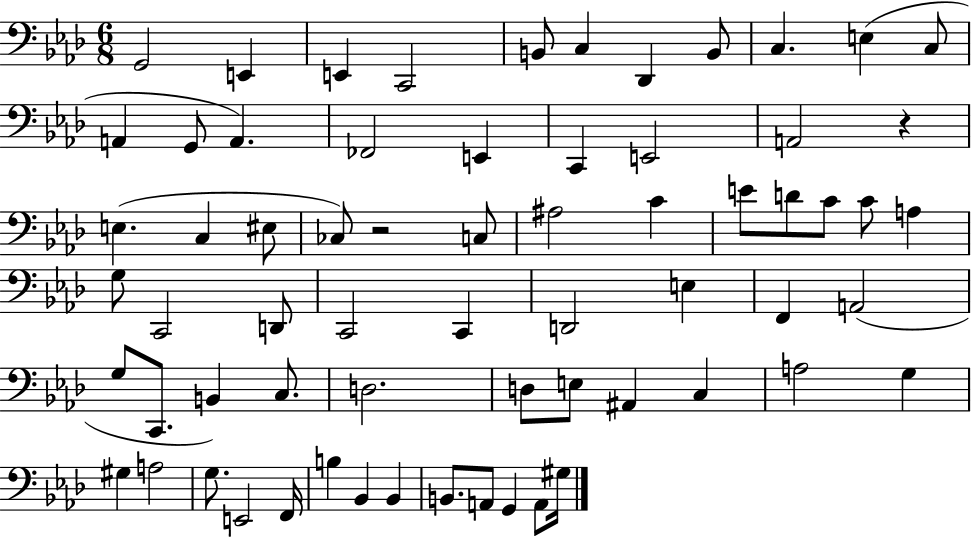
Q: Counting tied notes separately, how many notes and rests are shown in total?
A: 66